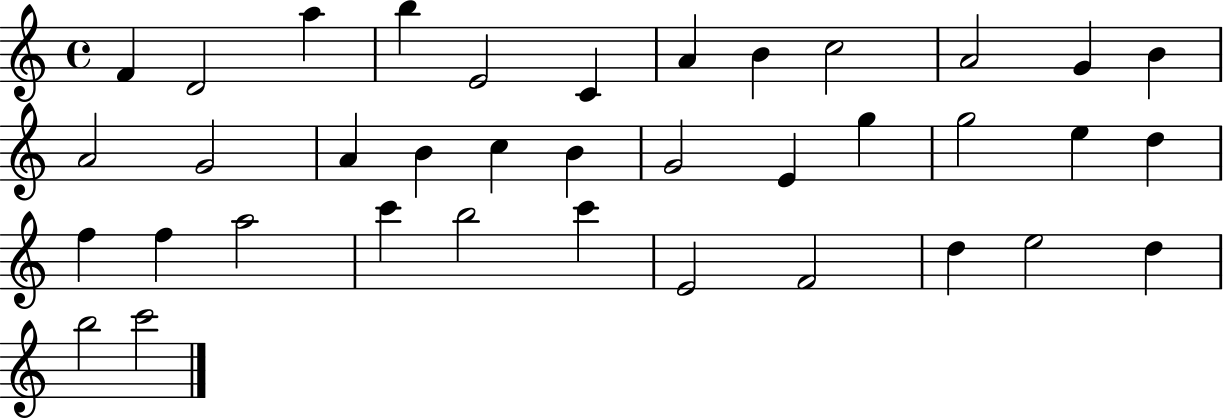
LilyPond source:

{
  \clef treble
  \time 4/4
  \defaultTimeSignature
  \key c \major
  f'4 d'2 a''4 | b''4 e'2 c'4 | a'4 b'4 c''2 | a'2 g'4 b'4 | \break a'2 g'2 | a'4 b'4 c''4 b'4 | g'2 e'4 g''4 | g''2 e''4 d''4 | \break f''4 f''4 a''2 | c'''4 b''2 c'''4 | e'2 f'2 | d''4 e''2 d''4 | \break b''2 c'''2 | \bar "|."
}